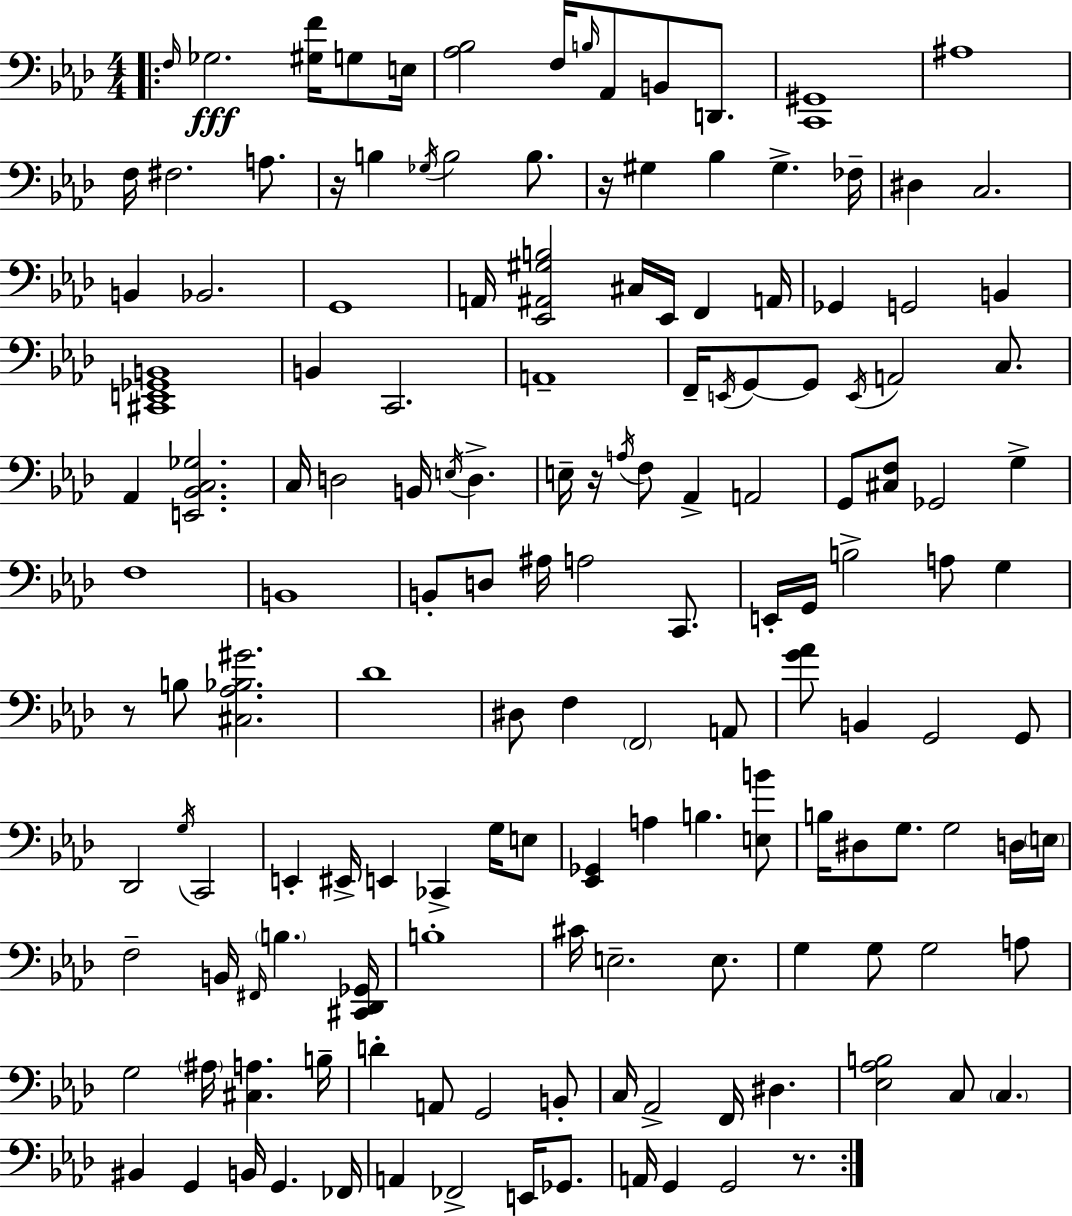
{
  \clef bass
  \numericTimeSignature
  \time 4/4
  \key f \minor
  \repeat volta 2 { \bar ".|:" \grace { f16 }\fff ges2. <gis f'>16 g8 e16 | <aes bes>2 f16 \grace { b16 } aes,8 b,8 d,8. | <c, gis,>1 | ais1 | \break f16 fis2. a8. | r16 b4 \acciaccatura { ges16 } b2 b8. | r16 gis4 bes4 gis4.-> fes16-- | dis4 c2. | \break b,4 bes,2. | g,1 | a,16 <ees, ais, gis b>2 cis16 ees,16 f,4 a,16 | ges,4 g,2 b,4 | \break <cis, e, ges, b,>1 | b,4 c,2. | a,1-- | f,16-- \acciaccatura { e,16 } g,8~ g,8 \acciaccatura { e,16 } a,2 c8. | \break aes,4 <e, bes, c ges>2. | c16 d2 b,16 \acciaccatura { e16 } d4.-> | e16-- r16 \acciaccatura { a16 } f8 aes,4-> a,2 | g,8 <cis f>8 ges,2 g4-> | \break f1 | b,1 | b,8-. d8 ais16 a2 c,8. | e,16-. g,16 b2-> a8 g4 | \break r8 b8 <cis aes bes gis'>2. | des'1 | dis8 f4 \parenthesize f,2 a,8 | <g' aes'>8 b,4 g,2 g,8 | \break des,2 \acciaccatura { g16 } c,2 | e,4-. eis,16-> e,4 ces,4-> g16 e8 | <ees, ges,>4 a4 b4. <e b'>8 | b16 dis8 g8. g2 d16 \parenthesize e16 | \break f2-- b,16 \grace { fis,16 } \parenthesize b4. <cis, des, ges,>16 | b1-. | cis'16 e2.-- e8. | g4 g8 g2 a8 | \break g2 \parenthesize ais16 <cis a>4. b16-- | d'4-. a,8 g,2 b,8-. | c16 aes,2-> f,16 dis4. | <ees aes b>2 c8 \parenthesize c4. | \break bis,4 g,4 b,16 g,4. fes,16 | a,4 fes,2-> e,16 ges,8. | a,16 g,4 g,2 r8. | }
}